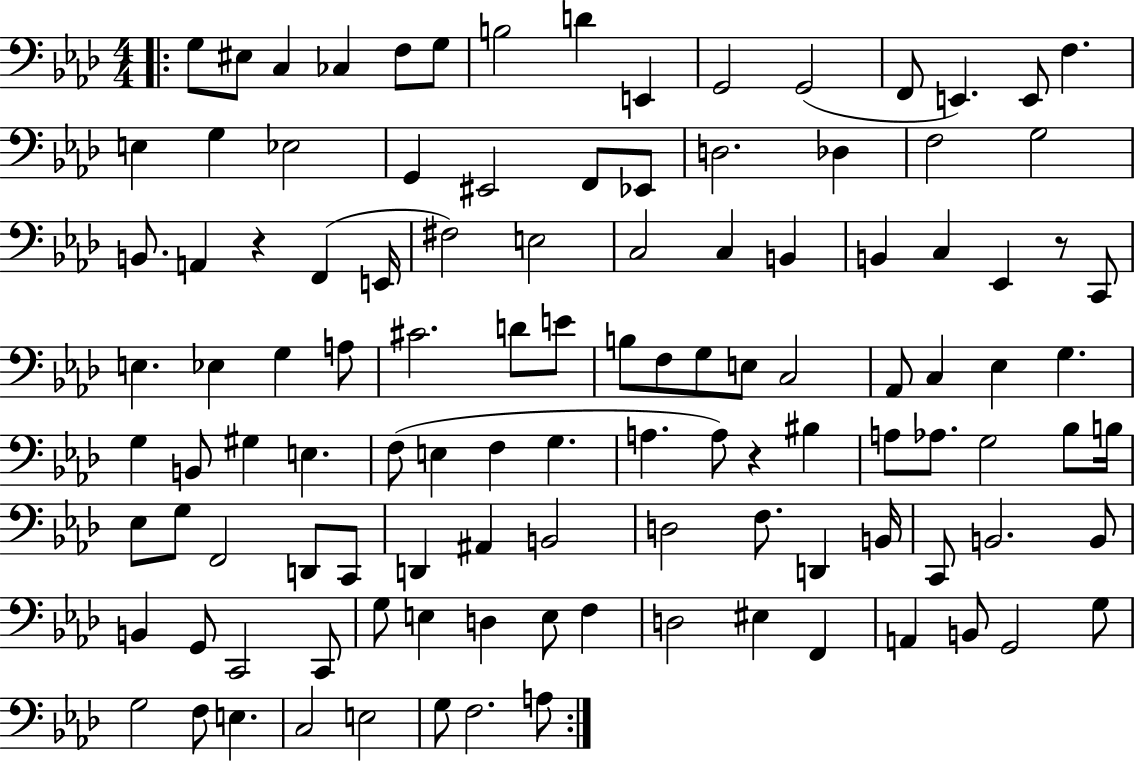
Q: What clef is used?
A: bass